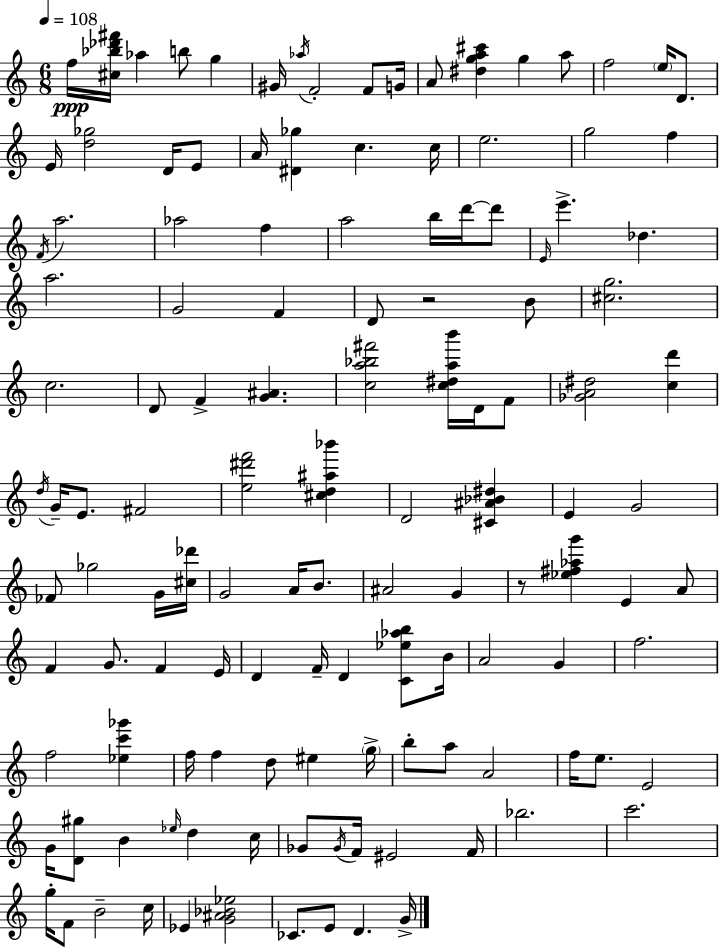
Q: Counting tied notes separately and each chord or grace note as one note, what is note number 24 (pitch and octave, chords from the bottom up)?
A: C5